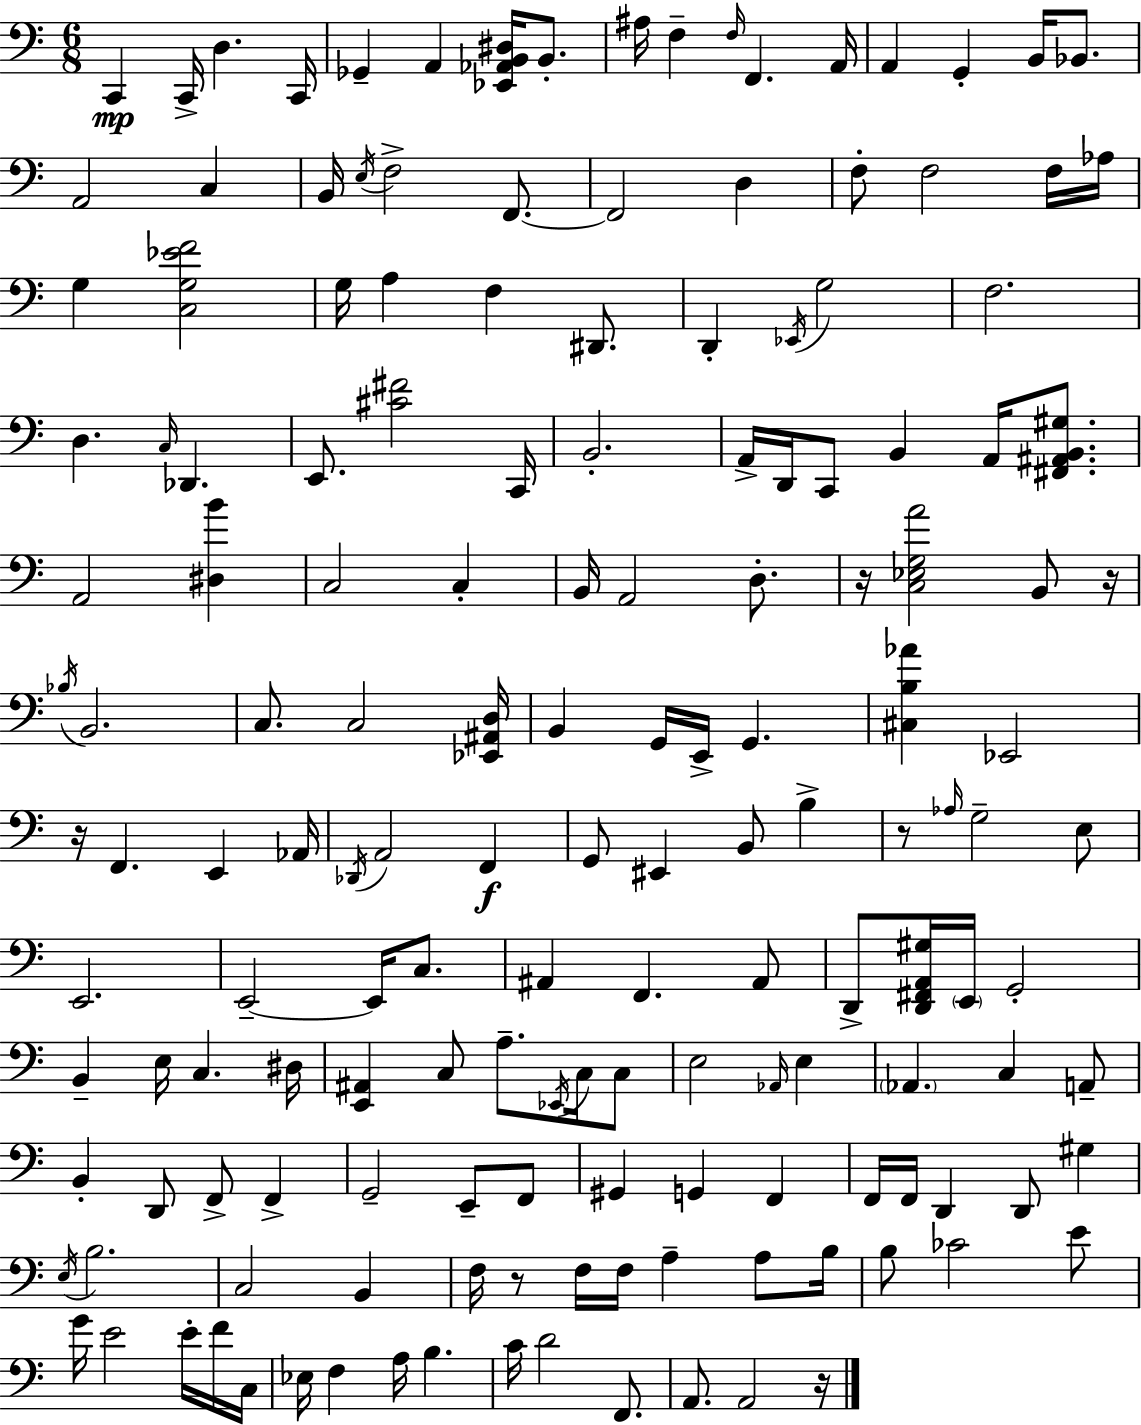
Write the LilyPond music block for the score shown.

{
  \clef bass
  \numericTimeSignature
  \time 6/8
  \key c \major
  c,4\mp c,16-> d4. c,16 | ges,4-- a,4 <ees, aes, b, dis>16 b,8.-. | ais16 f4-- \grace { f16 } f,4. a,16 | a,4 g,4-. b,16 bes,8. | \break a,2 c4 | b,16 \acciaccatura { e16 } f2-> f,8.~ | f,2 d4 | f8-. f2 f16 aes16 | \break g4 <c g ees' f'>2 | g16 a4 f4 dis,8. | d,4-. \acciaccatura { ees,16 } g2 | f2. | \break d4. \grace { c16 } des,4. | e,8. <cis' fis'>2 c,16 | b,2.-. | a,16-> d,16 c,8 b,4 a,16 <fis, ais, b, gis>8. | \break a,2 <dis b'>4 | c2 c4-. | b,16 a,2 d8.-. | r16 <c ees g a'>2 b,8 r16 | \break \acciaccatura { bes16 } b,2. | c8. c2 <ees, ais, d>16 | b,4 g,16 e,16-> g,4. | <cis b aes'>4 ees,2 | \break r16 f,4. e,4 aes,16 | \acciaccatura { des,16 } a,2 f,4\f | g,8 eis,4 b,8 b4-> | r8 \grace { aes16 } g2-- e8 | \break e,2. | e,2--~ e,16 c8. | ais,4 f,4. ais,8 | d,8-> <d, fis, a, gis>16 \parenthesize e,16 g,2-. | \break b,4-- e16 c4. dis16 | <e, ais,>4 c8 a8.-- \acciaccatura { ees,16 } c16 c8 | e2 \grace { aes,16 } e4 | \parenthesize aes,4. c4 a,8-- | \break b,4-. d,8 f,8-> f,4-> | g,2-- e,8-- f,8 | gis,4 g,4 f,4 | f,16 f,16 d,4 d,8 gis4 | \break \acciaccatura { e16 } b2. | c2 b,4 | f16 r8 f16 f16 a4-- a8 b16 | b8 ces'2 e'8 | \break g'16 e'2 e'16-. f'16 c16 | ees16 f4 a16 b4. | c'16 d'2 f,8. | a,8. a,2 r16 | \break \bar "|."
}